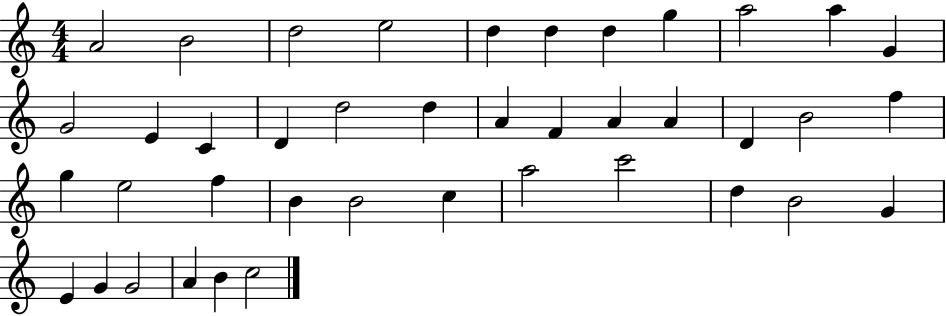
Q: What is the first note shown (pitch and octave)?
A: A4